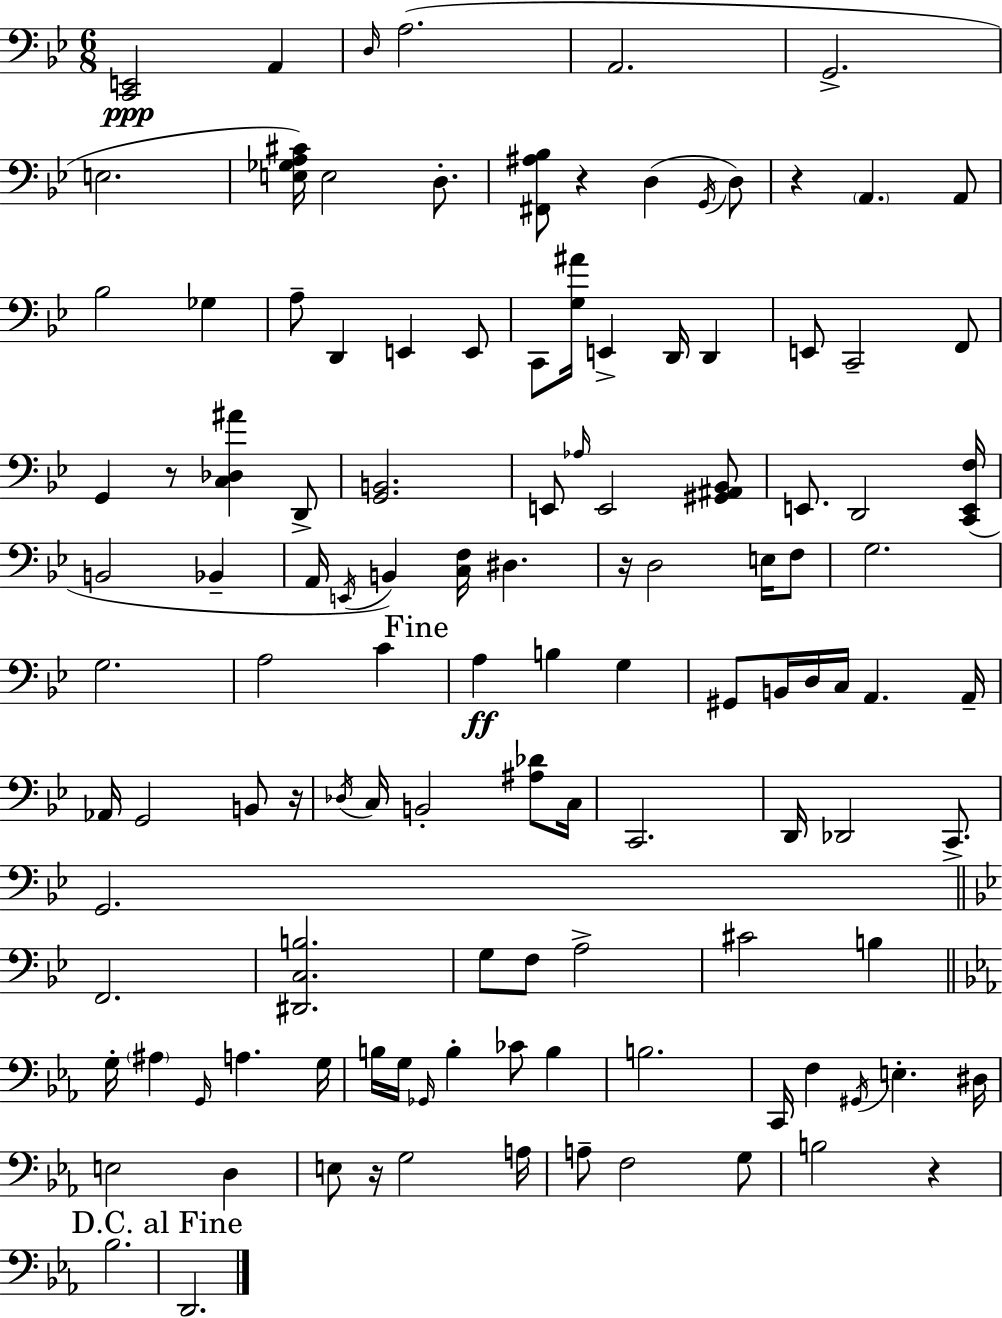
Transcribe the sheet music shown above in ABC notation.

X:1
T:
M:6/8
L:1/8
K:Bb clef=bass
!ppp![C,,=E,,]4 A,,2 | {D,/2} (A,6 | A,,6 | !accent!G,,6 |
=E,6 | [=E,_G,A,^C]/2) =E,4 .D,3/2 | [^F,,^A,B,] z2 (D,2 {/G,,/2} D,) | z2 A,,3 A,, |
B,4 _G,2 | !tenuto!A, D,,2 =E,,2 =E,, | C,, [G,^A]/2 !accent!=E,,2 D,,/2 D,,2 | =E,, !tenuto!C,,4 F,, |
G,,2 z [C,_D,^A]2 !accent!=D,, | [G,,=B,,]6 | =E,, {_A,/2} =E,,4 [^G,,^A,,B,,] | =E,,3/2 D,,4 ([C,,=E,,F,]/2 |
=B,,4 !tenuto!_B,,2 | A,,/2 {/=E,,/2} =B,,2) [C,F,]/2 ^D,3 | z/2 D,4 =E,/2 F, | G,6 |
G,6 | A,4 C2 "^Fine"| !ff!A,2 =B,2 G,2 | ^G,, =B,,/2 D,/2 C,/2 A,,3 !tenuto!A,,/2 |
_A,,/2 G,,4 =B,, z/2 | {/_D,/2} C,/2 .=B,,4 [^A,_D] C,/2 | C,,6 | D,,/2 _D,,4 !accent!C,,3/2 |
G,,6 ||
K:Bb clef=bass
F,,6 | [^D,,C,=B,]6 | G, F, !accent!A,4 | ^C4 =B,2 ||
K:Eb clef=bass
.G,/2 ^A,2 {G,,/2} =A,3 G,/2 | =B,/2 G,/2 {_G,,/2} .=B,2 _C =B,2 | =B,6 | C,,/2 F,2 {/^G,,/2} .=E,3 ^D,/2 |
=E,4 D,2 | =E, z/2 G,4 =A,/2 | !tenuto!=A, F,4 G, | =B,4 z2 |
B,6 | D,,6 "^D.C. al Fine"|]